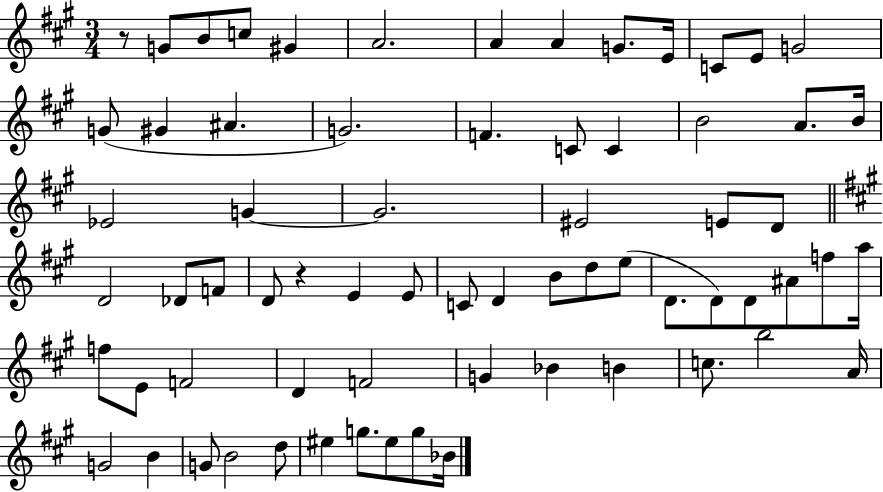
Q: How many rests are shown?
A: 2